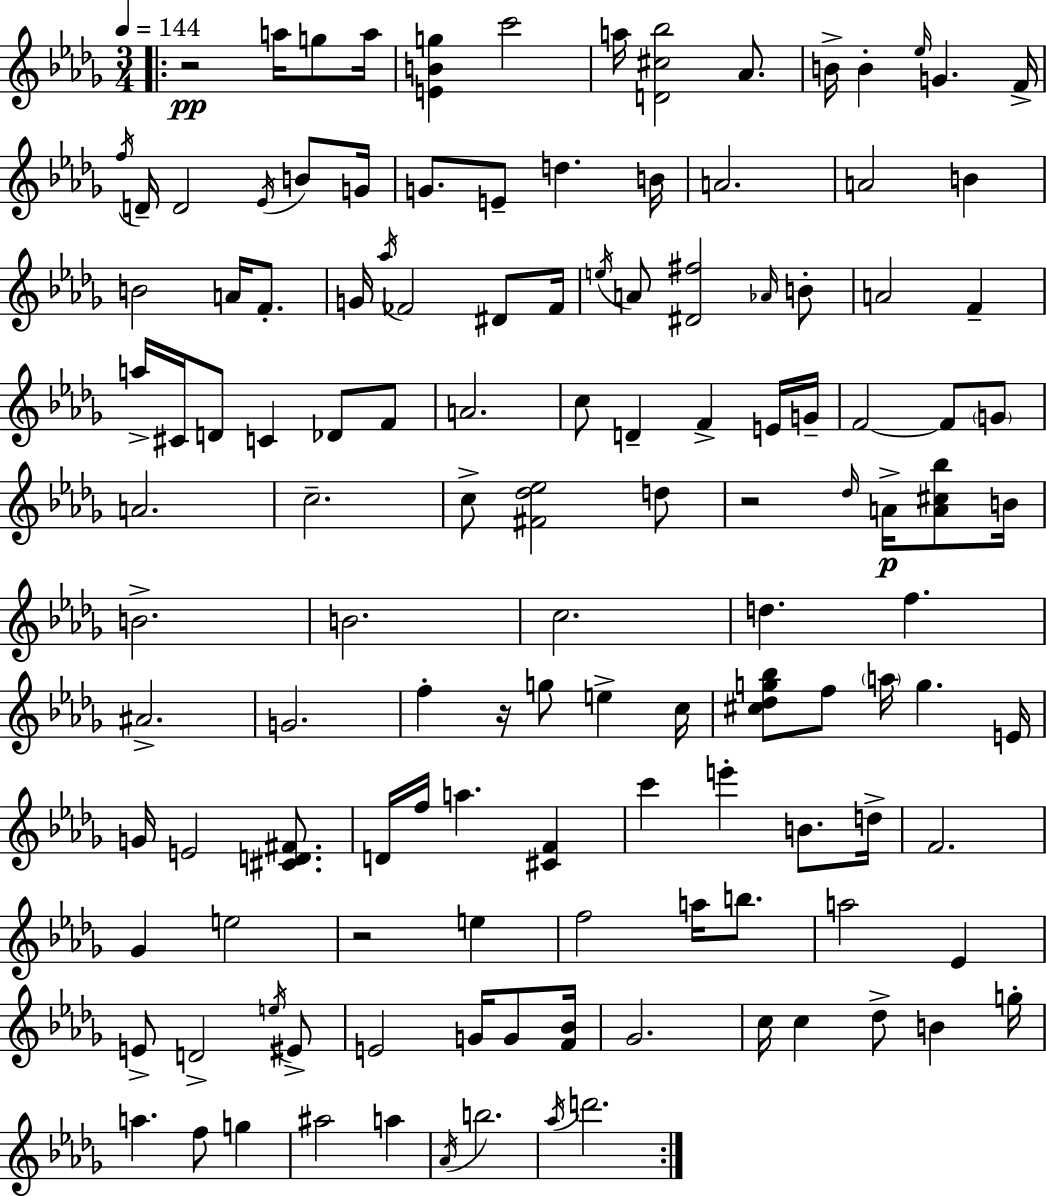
{
  \clef treble
  \numericTimeSignature
  \time 3/4
  \key bes \minor
  \tempo 4 = 144
  \repeat volta 2 { \bar ".|:" r2\pp a''16 g''8 a''16 | <e' b' g''>4 c'''2 | a''16 <d' cis'' bes''>2 aes'8. | b'16-> b'4-. \grace { ees''16 } g'4. f'16-> | \break \acciaccatura { f''16 } d'16-- d'2 \acciaccatura { ees'16 } b'8 g'16 | g'8. e'8-- d''4. b'16 | a'2. | a'2 b'4 | \break b'2 a'16 f'8.-. | g'16 \acciaccatura { aes''16 } fes'2 dis'8 fes'16 | \acciaccatura { e''16 } a'8 <dis' fis''>2 \grace { aes'16 } b'8-. | a'2 f'4-- | \break a''16-> cis'16 d'8 c'4 des'8 f'8 | a'2. | c''8 d'4-- f'4-> e'16 g'16-- | f'2~ f'8 \parenthesize g'8 | \break a'2. | c''2.-- | c''8-> <fis' des'' ees''>2 d''8 | r2 \grace { des''16 } a'16->\p <a' cis'' bes''>8 b'16 | \break b'2.-> | b'2. | c''2. | d''4. f''4. | \break ais'2.-> | g'2. | f''4-. r16 g''8 e''4-> c''16 | <cis'' des'' g'' bes''>8 f''8 \parenthesize a''16 g''4. e'16 | \break g'16 e'2 <cis' d' fis'>8. | d'16 f''16 a''4. <cis' f'>4 | c'''4 e'''4-. b'8. d''16-> | f'2. | \break ges'4 e''2 | r2 e''4 | f''2 a''16 b''8. | a''2 ees'4 | \break e'8-> d'2-> \acciaccatura { e''16 } eis'8-> | e'2 g'16 g'8 <f' bes'>16 | ges'2. | c''16 c''4 des''8-> b'4 g''16-. | \break a''4. f''8 g''4 | ais''2 a''4 | \acciaccatura { aes'16 } b''2. | \acciaccatura { aes''16 } d'''2. | \break }
}